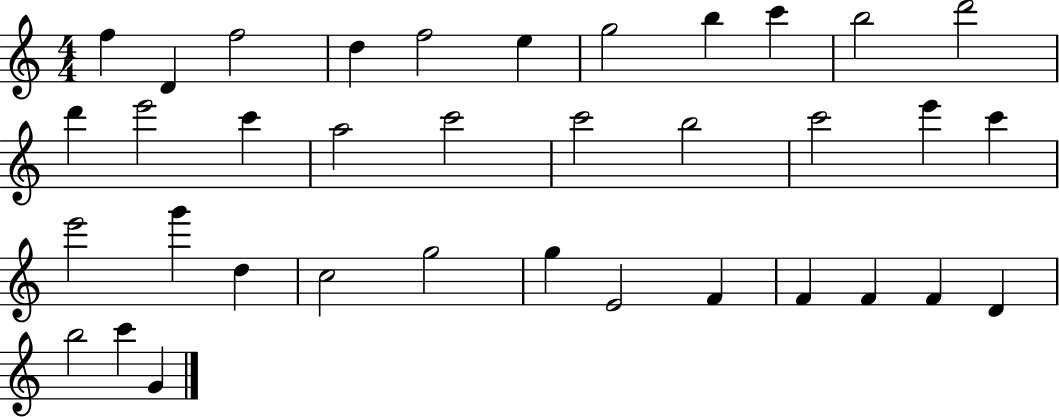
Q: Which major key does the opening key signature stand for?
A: C major